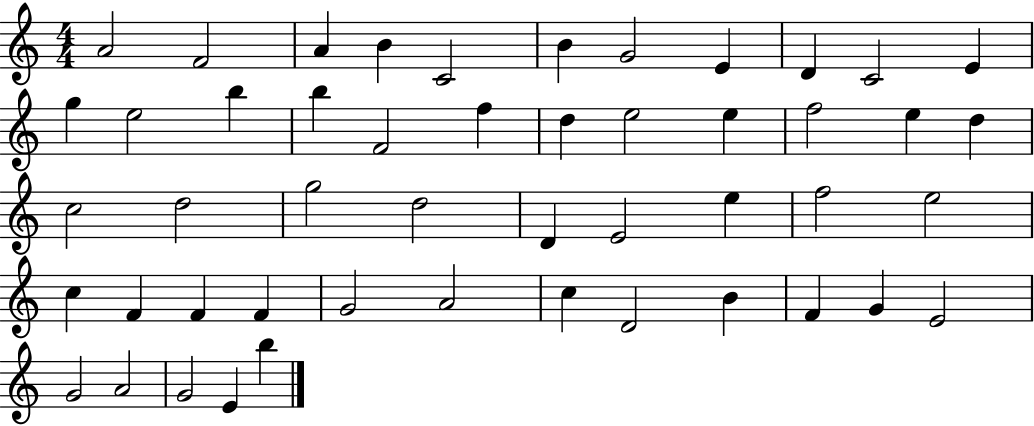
X:1
T:
M:4/4
L:1/8
K:C
A4 F4 | A2 B2 C4 | B2 G4 E2 | D2 C4 E2 |
g2 e4 b2 | b2 F4 f2 | d2 e4 e2 | f4 e2 d2 |
c4 d4 | g4 d4 | D2 E4 e2 | f4 e4 |
c2 F2 F2 F2 | G4 A4 | c2 D4 B2 | F2 G2 E4 |
G4 A4 | G4 E2 b2 |]